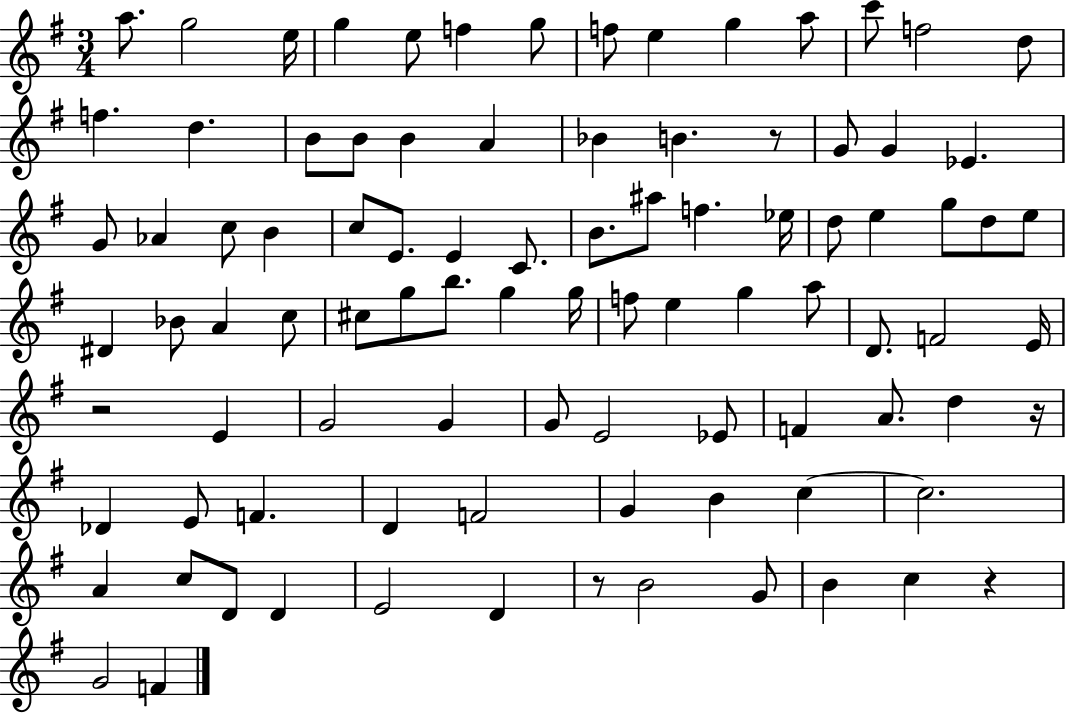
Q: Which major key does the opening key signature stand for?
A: G major